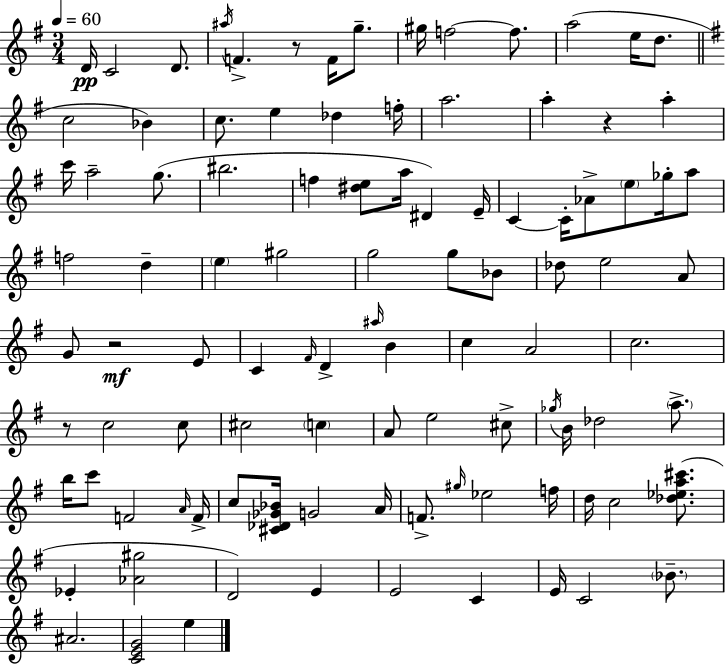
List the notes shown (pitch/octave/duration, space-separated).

D4/s C4/h D4/e. {A#5/s} F4/q. R/e F4/s G5/e. G#5/s F5/h F5/e. A5/h E5/s D5/e. C5/h Bb4/q C5/e. E5/q Db5/q F5/s A5/h. A5/q R/q A5/q C6/s A5/h G5/e. B#5/h. F5/q [D#5,E5]/e A5/s D#4/q E4/s C4/q C4/s Ab4/e E5/e Gb5/s A5/e F5/h D5/q E5/q G#5/h G5/h G5/e Bb4/e Db5/e E5/h A4/e G4/e R/h E4/e C4/q {F#4/s} D4/q {A#5/s} B4/q C5/q A4/h C5/h. R/e C5/h C5/e C#5/h C5/q A4/e E5/h C#5/e {Gb5/s} B4/s Db5/h A5/e. B5/s C6/e F4/h {A4/s} F4/s C5/e [C#4,Db4,Gb4,Bb4]/s G4/h A4/s F4/e. {G#5/s} Eb5/h F5/s D5/s C5/h [Db5,Eb5,A5,C#6]/e. Eb4/q [Ab4,G#5]/h D4/h E4/q E4/h C4/q E4/s C4/h Bb4/e. A#4/h. [C4,E4,G4]/h E5/q